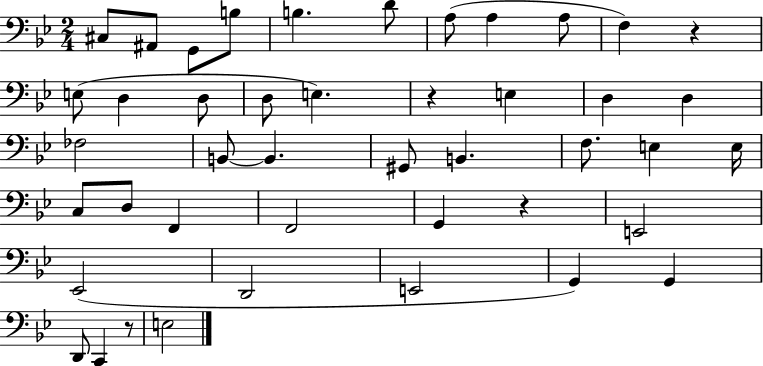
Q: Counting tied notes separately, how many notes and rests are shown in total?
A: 44